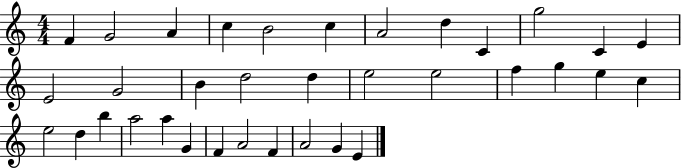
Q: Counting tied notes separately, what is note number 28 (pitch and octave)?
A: A5